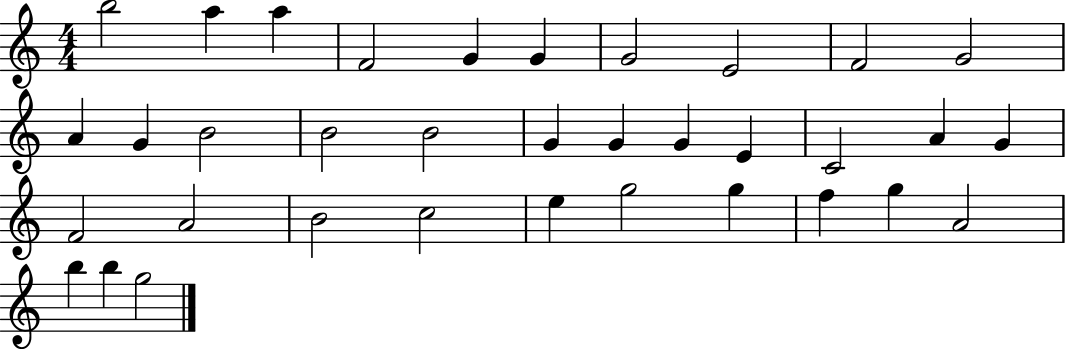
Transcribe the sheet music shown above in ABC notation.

X:1
T:
M:4/4
L:1/8
K:C
b4 a2 a2 | F4 G2 G2 | G4 E4 | F4 G4 |
A2 G2 B4 | B4 B4 | G2 G2 G2 E2 | C4 A2 G2 |
F4 A4 | B4 c4 | e2 g4 g2 | f2 g2 A4 |
b2 b2 g4 |]